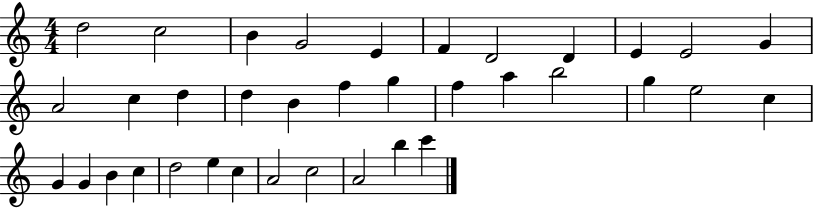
X:1
T:
M:4/4
L:1/8
K:C
d4 c4 | B2 G4 E2 | F2 D4 D2 | E2 E4 G2 |
A4 c2 d2 | d2 B2 f2 g2 | f2 a2 b4 | g2 e4 c2 |
G2 G2 B2 c2 | d4 e2 c2 | A4 c4 | A4 b2 c'2 |]